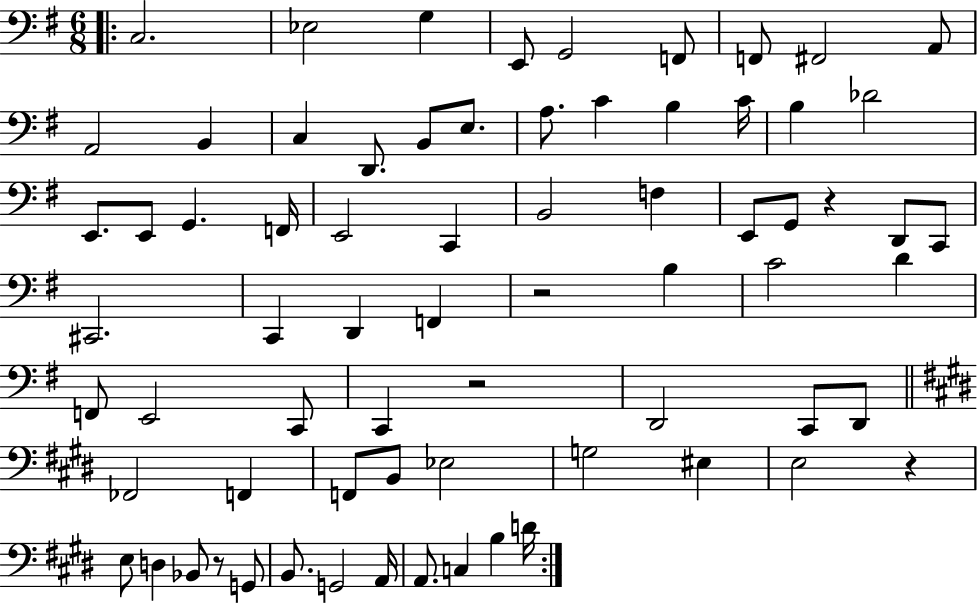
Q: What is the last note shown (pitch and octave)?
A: D4